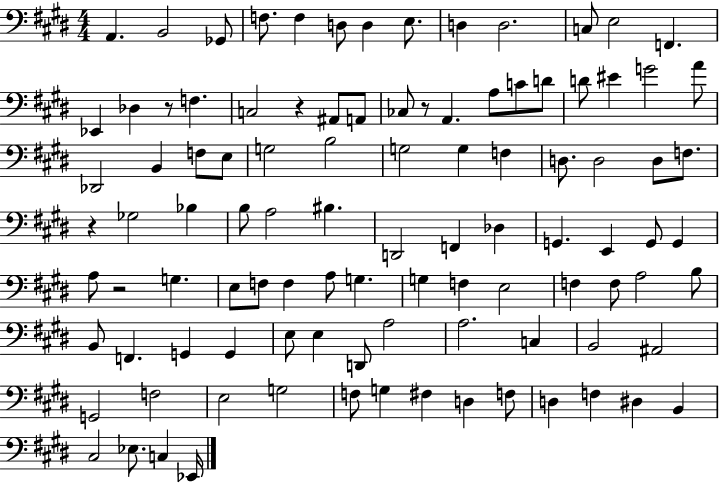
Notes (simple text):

A2/q. B2/h Gb2/e F3/e. F3/q D3/e D3/q E3/e. D3/q D3/h. C3/e E3/h F2/q. Eb2/q Db3/q R/e F3/q. C3/h R/q A#2/e A2/e Cb3/e R/e A2/q. A3/e C4/e D4/e D4/e E#4/q G4/h A4/e Db2/h B2/q F3/e E3/e G3/h B3/h G3/h G3/q F3/q D3/e. D3/h D3/e F3/e. R/q Gb3/h Bb3/q B3/e A3/h B#3/q. D2/h F2/q Db3/q G2/q. E2/q G2/e G2/q A3/e R/h G3/q. E3/e F3/e F3/q A3/e G3/q. G3/q F3/q E3/h F3/q F3/e A3/h B3/e B2/e F2/q. G2/q G2/q E3/e E3/q D2/e A3/h A3/h. C3/q B2/h A#2/h G2/h F3/h E3/h G3/h F3/e G3/q F#3/q D3/q F3/e D3/q F3/q D#3/q B2/q C#3/h Eb3/e. C3/q Eb2/s